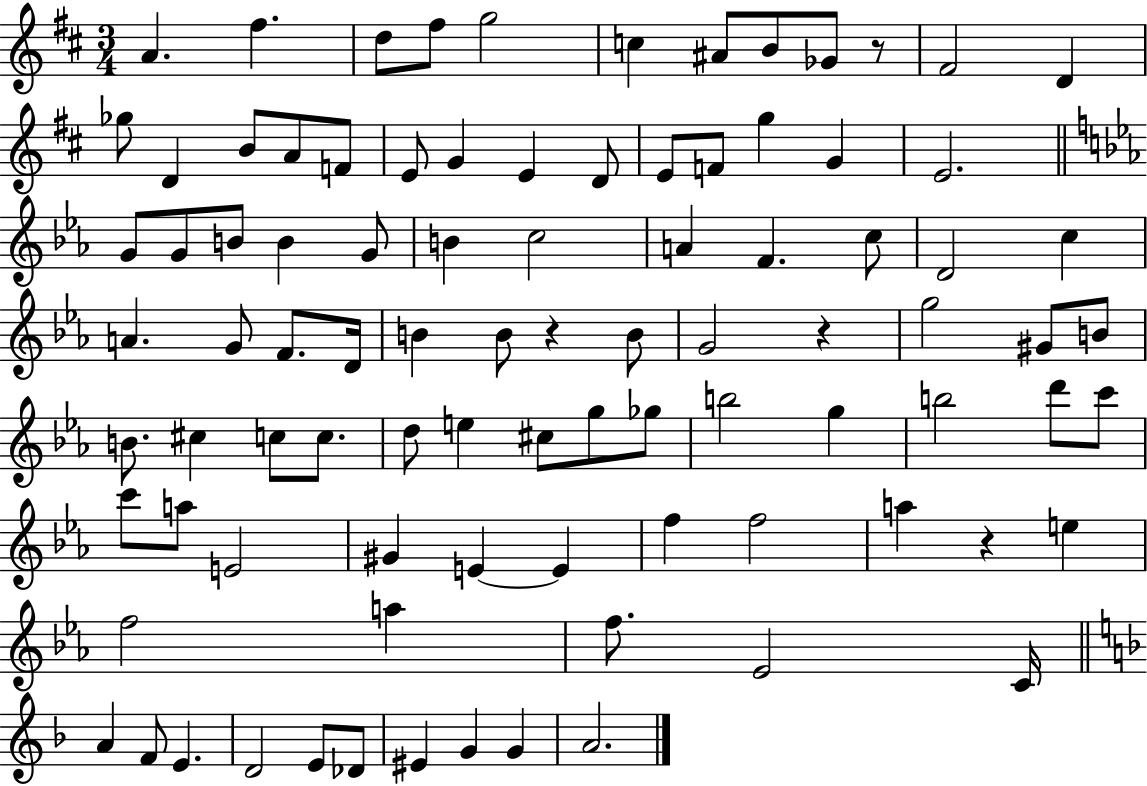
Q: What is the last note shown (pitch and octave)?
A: A4